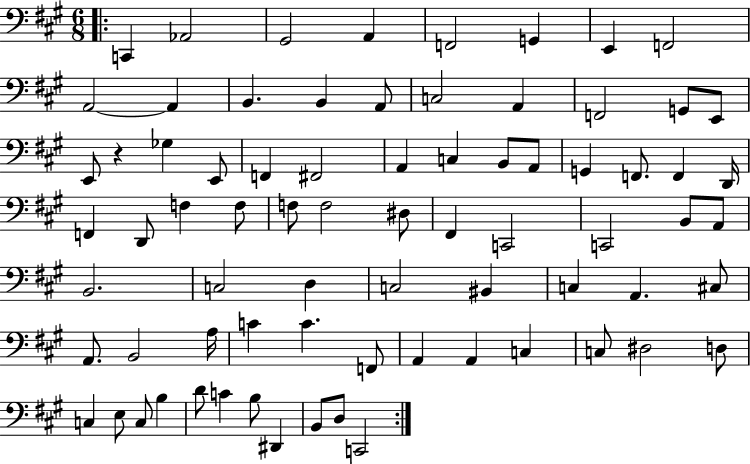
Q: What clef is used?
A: bass